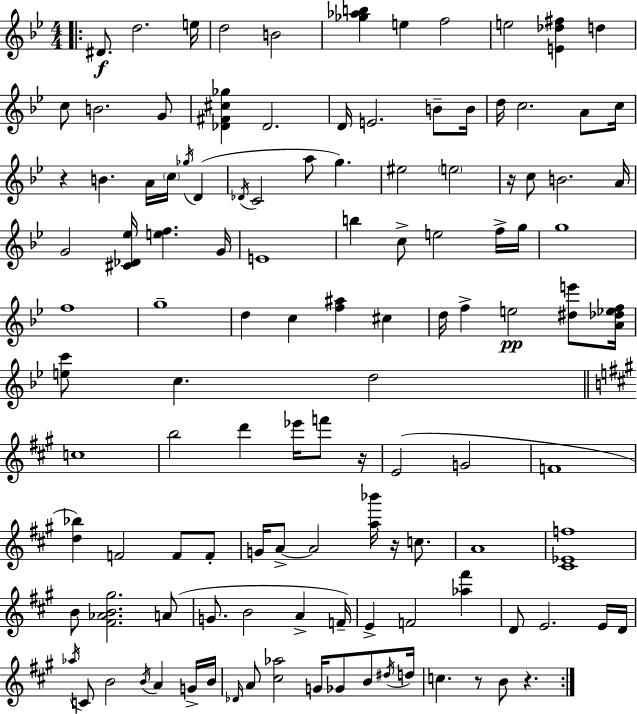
D#4/e. D5/h. E5/s D5/h B4/h [Gb5,Ab5,B5]/q E5/q F5/h E5/h [E4,Db5,F#5]/q D5/q C5/e B4/h. G4/e [Db4,F#4,C#5,Gb5]/q Db4/h. D4/s E4/h. B4/e B4/s D5/s C5/h. A4/e C5/s R/q B4/q. A4/s C5/s {Gb5/s} D4/q {Db4/s} C4/h A5/e G5/q. E#5/h E5/h R/s C5/e B4/h. A4/s G4/h [C#4,Db4,Eb5]/s [E5,F5]/q. G4/s E4/w B5/q C5/e E5/h F5/s G5/s G5/w F5/w G5/w D5/q C5/q [F5,A#5]/q C#5/q D5/s F5/q E5/h [D#5,E6]/e [A4,Db5,Eb5,F5]/s [E5,C6]/e C5/q. D5/h C5/w B5/h D6/q Eb6/s F6/e R/s E4/h G4/h F4/w [D5,Bb5]/q F4/h F4/e F4/e G4/s A4/e A4/h [A5,Bb6]/s R/s C5/e. A4/w [C#4,Eb4,F5]/w B4/e [F#4,Ab4,B4,G#5]/h. A4/e G4/e. B4/h A4/q F4/s E4/q F4/h [Ab5,F#6]/q D4/e E4/h. E4/s D4/s {Ab5/s} C4/e B4/h {B4/s} A4/q G4/s B4/s {Db4/s} A4/e [C#5,Ab5]/h G4/s Gb4/e B4/e {D#5/s} D5/s C5/q. R/e B4/e R/q.